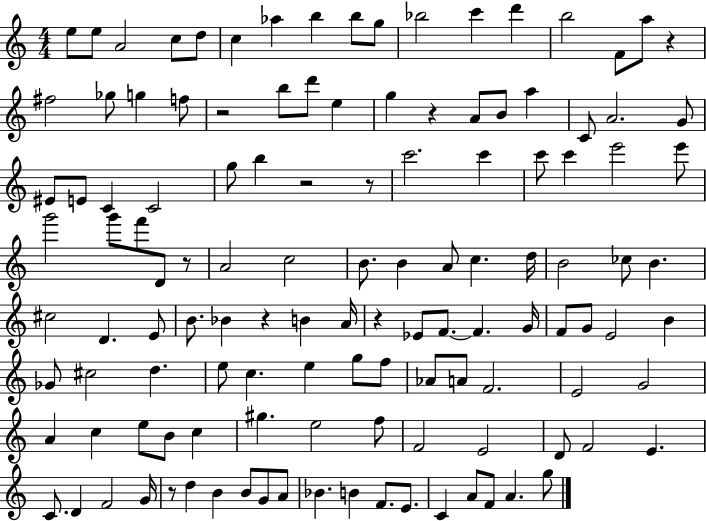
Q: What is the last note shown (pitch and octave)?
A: G5